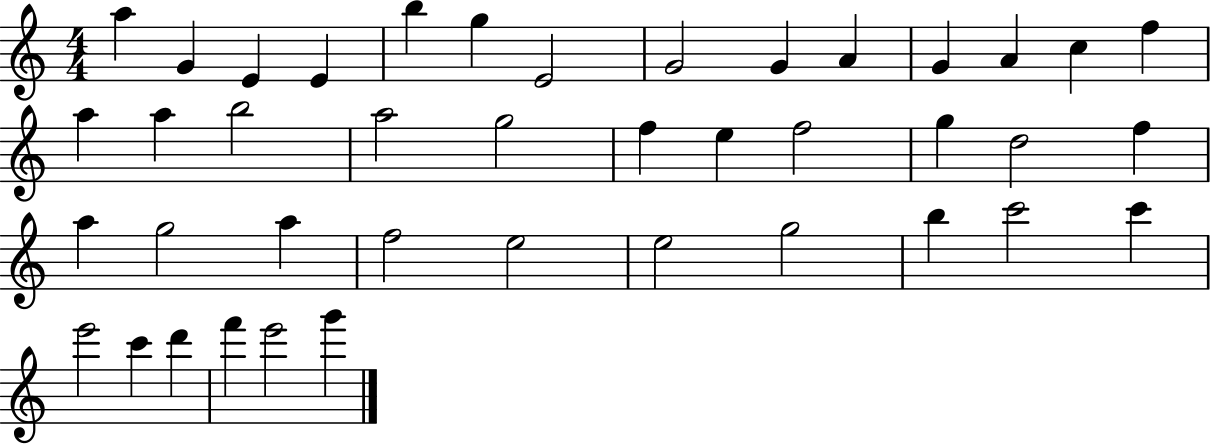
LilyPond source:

{
  \clef treble
  \numericTimeSignature
  \time 4/4
  \key c \major
  a''4 g'4 e'4 e'4 | b''4 g''4 e'2 | g'2 g'4 a'4 | g'4 a'4 c''4 f''4 | \break a''4 a''4 b''2 | a''2 g''2 | f''4 e''4 f''2 | g''4 d''2 f''4 | \break a''4 g''2 a''4 | f''2 e''2 | e''2 g''2 | b''4 c'''2 c'''4 | \break e'''2 c'''4 d'''4 | f'''4 e'''2 g'''4 | \bar "|."
}